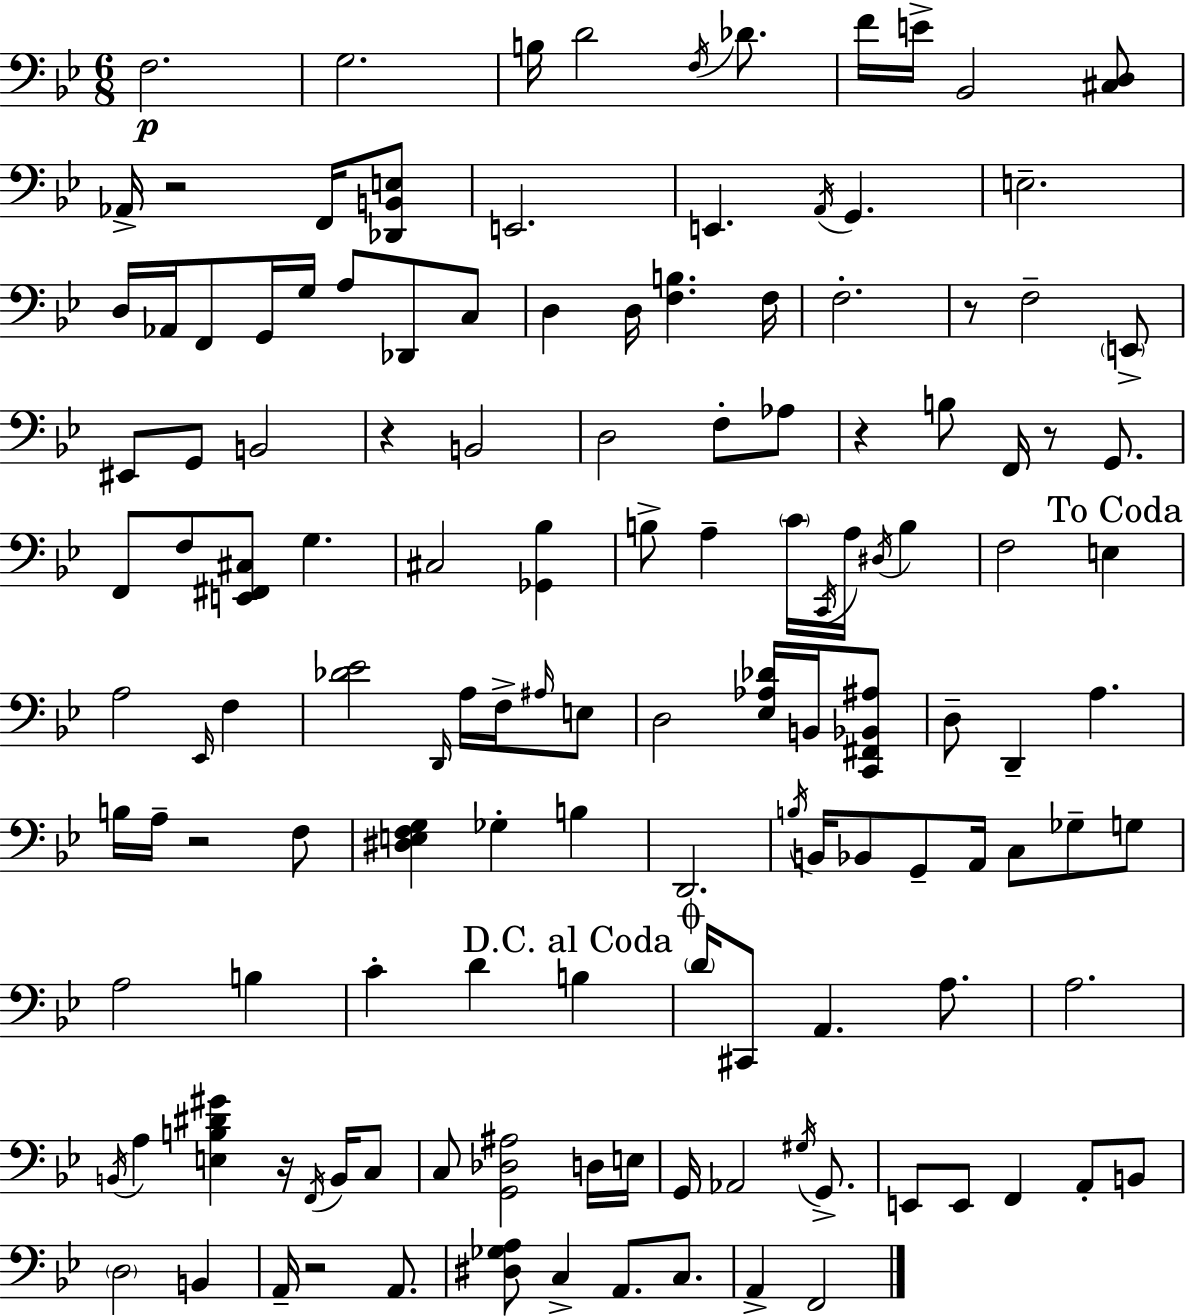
X:1
T:
M:6/8
L:1/8
K:Gm clef=bass
!p!F,6 | G,6 | =B,/2 D4 {/F,/2} _D3/2 | F/2 !accent!=E/2 B,,4 [^C,D,] |
!accent!_A,,/2 z4 F,,/2 [_D,,=B,,=E,] | =E,,6 | =E,,3 {/A,,/2} G,,3 | !tenuto!=E,6 |
D,/2 _A,,/2 F,, G,,/2 G,/2 =A, _D,, C, | D,2 D,/2 [F,=B,]3 F,/2 | .F,6 | z !tenuto!F,4 !accent!=E,, |
^E,, G,, =B,,4 | z2 =B,,4 | D,4 .F, _A, | z2 =B, F,,/2 z G,,3/2 |
F,, F, [=E,,^F,,^C,] G,3 | ^C,4 [_G,,B,]2 | !accent!=B, !tenuto!A,2 C/2 {/C,,/2} A,/2 {/^D,/2} =B,2 | F,4 =E,2 "^To Coda"|
A,4 {E,,/2} F,2 | [_DE]4 {=D,,/2} A,/2 !accent!F,/2 {^A,/2} =E, | D,4 [E,_A,_D]/2 =B,,/2 [C,,^F,,_B,,^A,] | !tenuto!D, !tenuto!D,,2 A,3 |
=B,/2 !tenuto!A,/2 z4 F, | [^D,=E,F,G,]2 ._G,2 =B,2 | D,,6 | {/=B,/2} =B,,/2 _B,, !tenuto!G,, A,,/2 C, !tenuto!_G, =G, |
A,4 =B,2 | .C2 D2 =B,2 "^D.C. al Coda"| !coda!D/2 ^C,, A,,3 A,3/2 | A,6 |
{/=B,,/2} A,2 [=E,=B,^D^G]2 z/2 {/F,,/2} =B,,/2 C, | C, [G,,_D,^A,]4 =D,/2 =E,/2 | G,,/2 _A,,4 {/^G,/2} !accent!=G,,3/2 | =E,, =E,, F,,2 .A,, =B,, |
D,4 =B,,2 | !tenuto!A,,/2 z4 A,,3/2 | [^D,_G,A,] !accent!C,2 A,,3/2 C,3/2 | !accent!A,,2 F,,4 |]